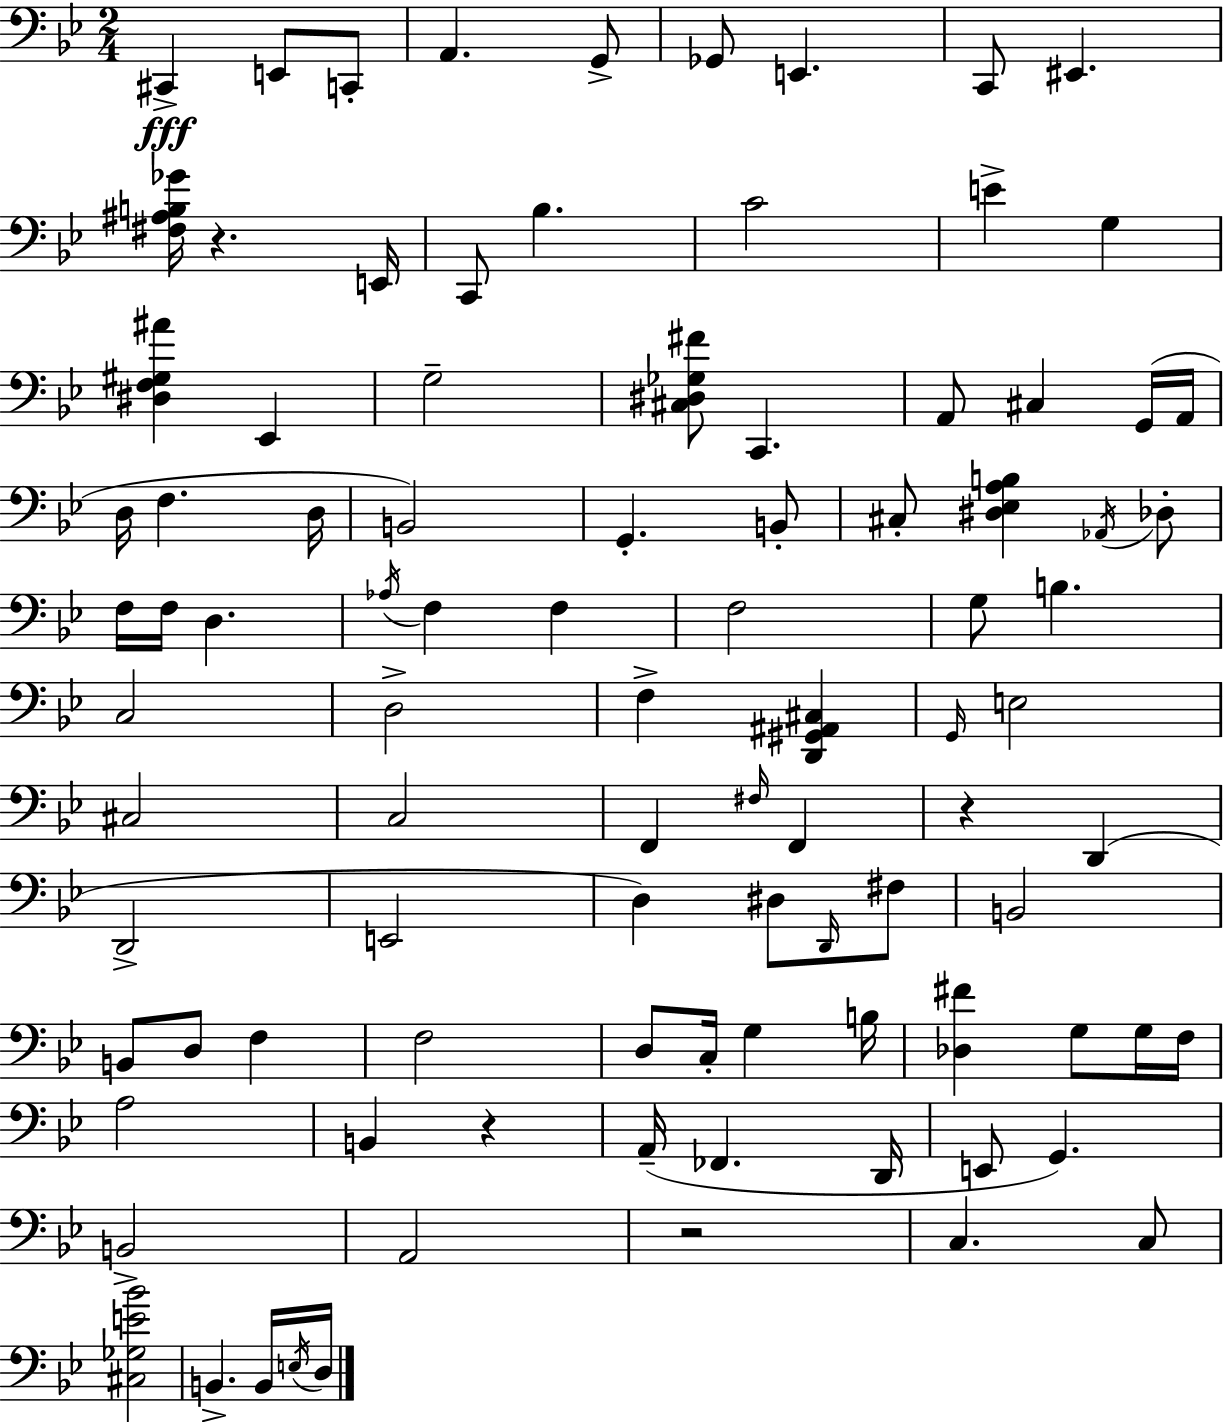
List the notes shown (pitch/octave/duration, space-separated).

C#2/q E2/e C2/e A2/q. G2/e Gb2/e E2/q. C2/e E#2/q. [F#3,A#3,B3,Gb4]/s R/q. E2/s C2/e Bb3/q. C4/h E4/q G3/q [D#3,F3,G#3,A#4]/q Eb2/q G3/h [C#3,D#3,Gb3,F#4]/e C2/q. A2/e C#3/q G2/s A2/s D3/s F3/q. D3/s B2/h G2/q. B2/e C#3/e [D#3,Eb3,A3,B3]/q {Ab2/s} Db3/e F3/s F3/s D3/q. {Ab3/s} F3/q F3/q F3/h G3/e B3/q. C3/h D3/h F3/q [D2,G#2,A#2,C#3]/q {G2/s} E3/h C#3/h C3/h F2/q {F#3/s} F2/q R/q D2/q D2/h E2/h D3/q D#3/e {D2/s} F#3/e B2/h B2/e D3/e F3/q F3/h D3/e C3/s G3/q B3/s [Db3,F#4]/q G3/e G3/s F3/s A3/h B2/q R/q A2/s Fb2/q. D2/s E2/e G2/q. B2/h A2/h R/h C3/q. C3/e [C#3,Gb3,E4,Bb4]/h B2/q. B2/s {E3/s} D3/s